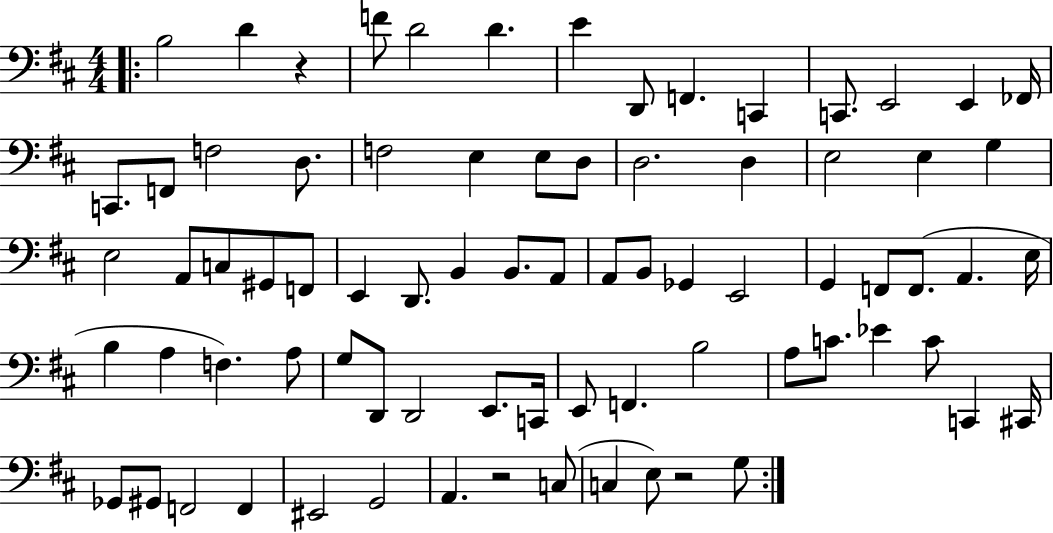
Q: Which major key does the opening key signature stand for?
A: D major